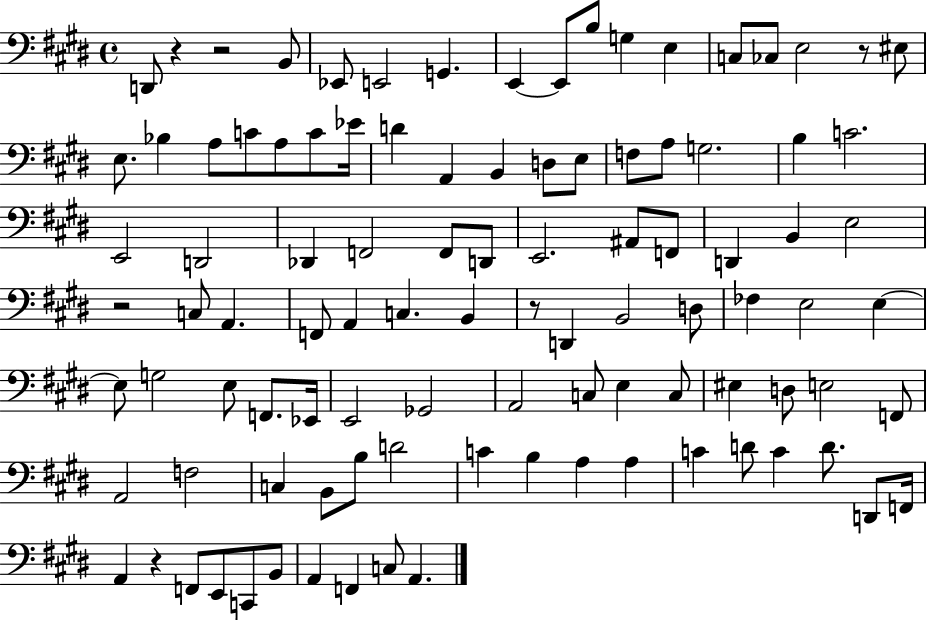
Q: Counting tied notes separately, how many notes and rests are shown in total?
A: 101